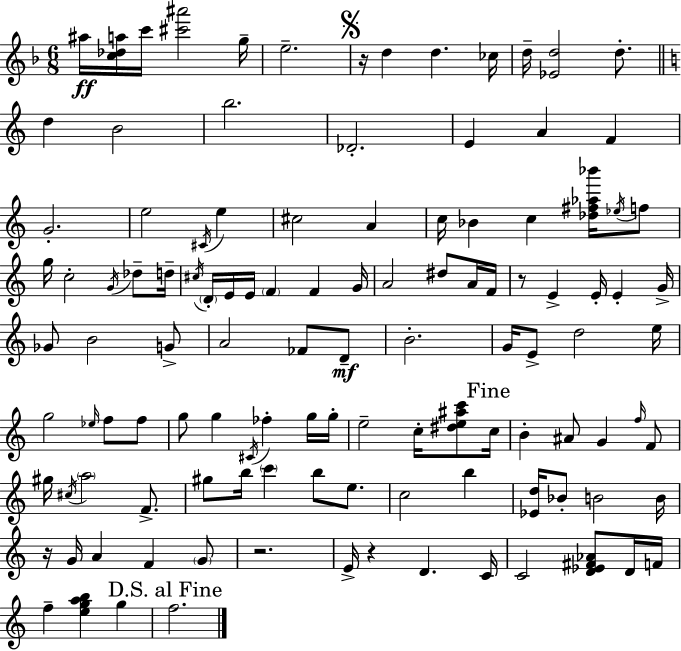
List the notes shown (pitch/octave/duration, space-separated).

A#5/s [C5,Db5,A5]/s C6/s [C#6,A#6]/h G5/s E5/h. R/s D5/q D5/q. Cb5/s D5/s [Eb4,D5]/h D5/e. D5/q B4/h B5/h. Db4/h. E4/q A4/q F4/q G4/h. E5/h {C#4/s} E5/q C#5/h A4/q C5/s Bb4/q C5/q [Db5,F#5,Ab5,Bb6]/s {Eb5/s} F5/e G5/s C5/h {G4/s} Db5/e D5/s {C#5/s} D4/s E4/s E4/s F4/q F4/q G4/s A4/h D#5/e A4/s F4/s R/e E4/q E4/s E4/q G4/s Gb4/e B4/h G4/e A4/h Fb4/e D4/e B4/h. G4/s E4/e D5/h E5/s G5/h {Eb5/s} F5/e F5/e G5/e G5/q {C#4/s} Fb5/q G5/s G5/s E5/h C5/s [D#5,E5,A#5,C6]/e C5/s B4/q A#4/e G4/q {F5/s} F4/e G#5/s {C#5/s} A5/h F4/e. G#5/e B5/s C6/q B5/e E5/e. C5/h B5/q [Eb4,D5]/s Bb4/e B4/h B4/s R/s G4/s A4/q F4/q G4/e R/h. E4/s R/q D4/q. C4/s C4/h [D4,Eb4,F#4,Ab4]/e D4/s F4/s F5/q [E5,G5,A5,B5]/q G5/q F5/h.